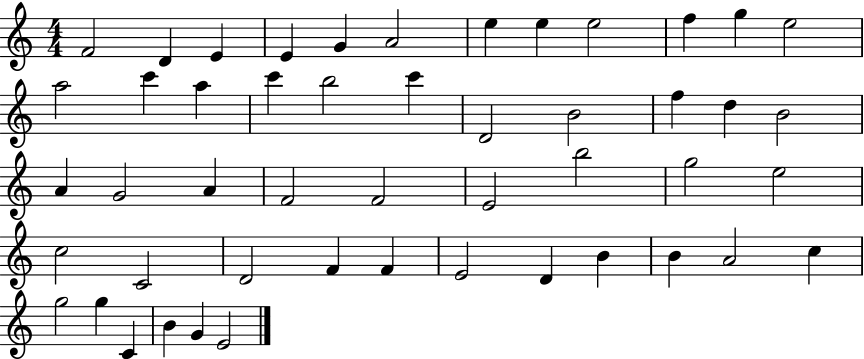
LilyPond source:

{
  \clef treble
  \numericTimeSignature
  \time 4/4
  \key c \major
  f'2 d'4 e'4 | e'4 g'4 a'2 | e''4 e''4 e''2 | f''4 g''4 e''2 | \break a''2 c'''4 a''4 | c'''4 b''2 c'''4 | d'2 b'2 | f''4 d''4 b'2 | \break a'4 g'2 a'4 | f'2 f'2 | e'2 b''2 | g''2 e''2 | \break c''2 c'2 | d'2 f'4 f'4 | e'2 d'4 b'4 | b'4 a'2 c''4 | \break g''2 g''4 c'4 | b'4 g'4 e'2 | \bar "|."
}